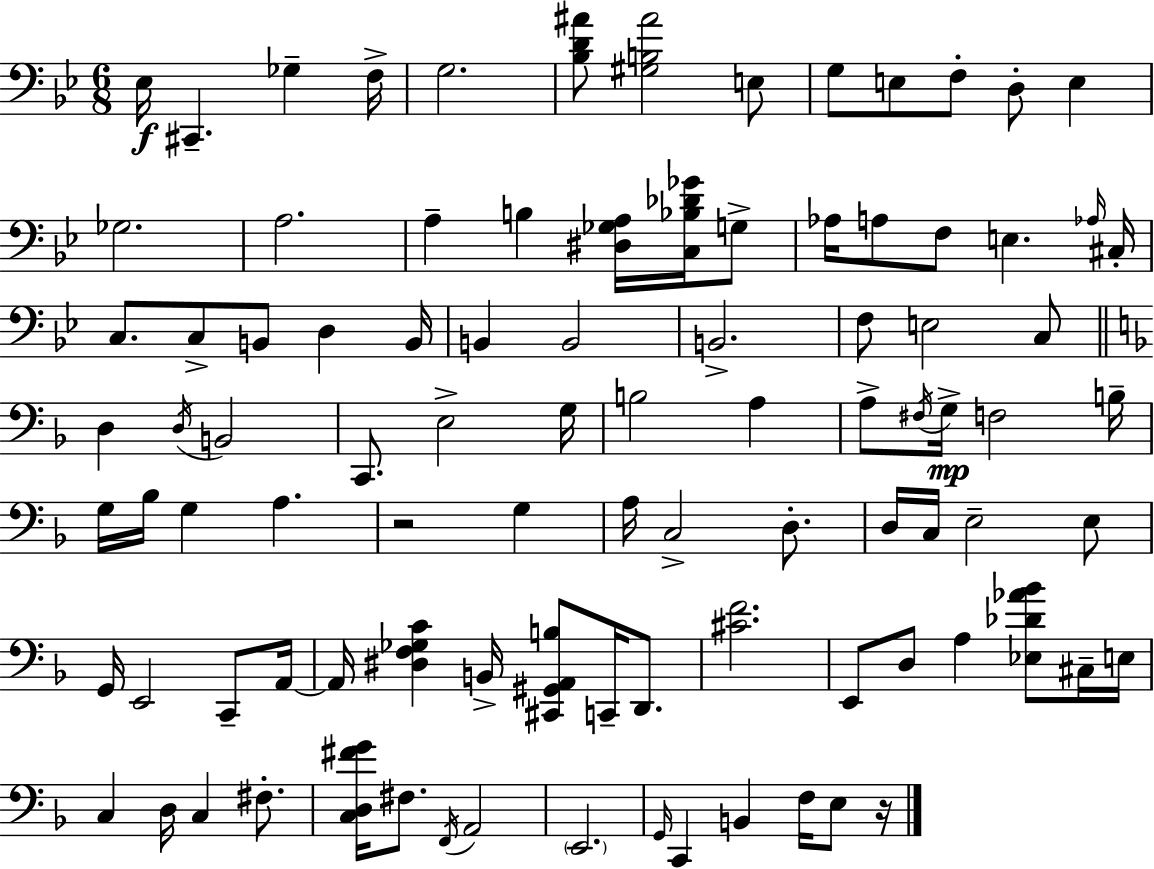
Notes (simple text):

Eb3/s C#2/q. Gb3/q F3/s G3/h. [Bb3,D4,A#4]/e [G#3,B3,A#4]/h E3/e G3/e E3/e F3/e D3/e E3/q Gb3/h. A3/h. A3/q B3/q [D#3,Gb3,A3]/s [C3,Bb3,Db4,Gb4]/s G3/e Ab3/s A3/e F3/e E3/q. {Ab3/s} C#3/s C3/e. C3/e B2/e D3/q B2/s B2/q B2/h B2/h. F3/e E3/h C3/e D3/q {D3/s} B2/h C2/e. E3/h G3/s B3/h A3/q A3/e {F#3/s} G3/s F3/h B3/s G3/s Bb3/s G3/q A3/q. R/h G3/q A3/s C3/h D3/e. D3/s C3/s E3/h E3/e G2/s E2/h C2/e A2/s A2/s [D#3,F3,Gb3,C4]/q B2/s [C#2,G#2,A2,B3]/e C2/s D2/e. [C#4,F4]/h. E2/e D3/e A3/q [Eb3,Db4,Ab4,Bb4]/e C#3/s E3/s C3/q D3/s C3/q F#3/e. [C3,D3,F#4,G4]/s F#3/e. {F2/s} A2/h E2/h. {G2/s} C2/q B2/q F3/s E3/e R/s